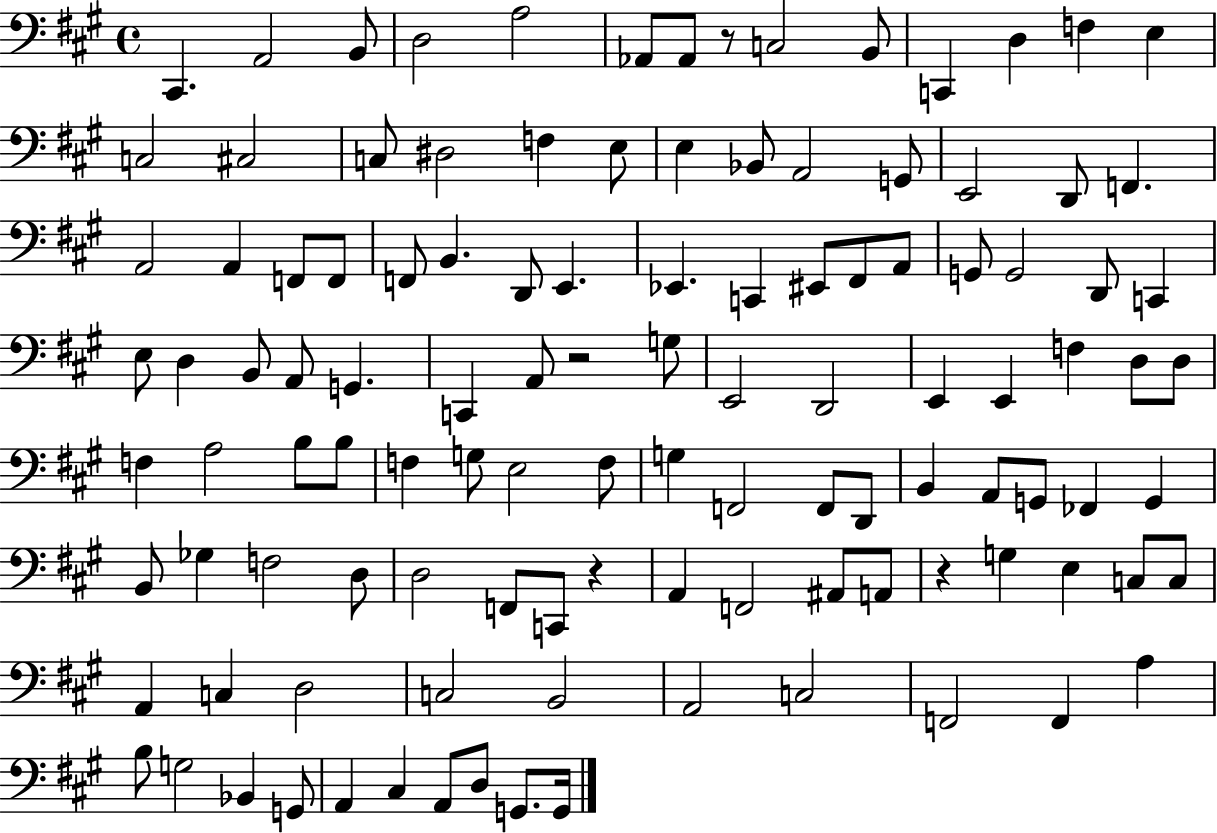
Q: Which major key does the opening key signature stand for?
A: A major